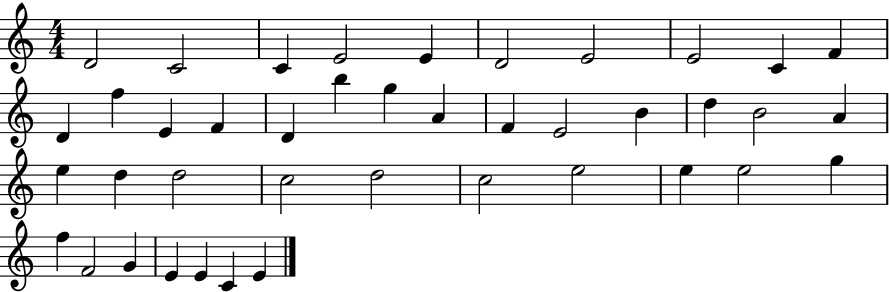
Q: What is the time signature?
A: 4/4